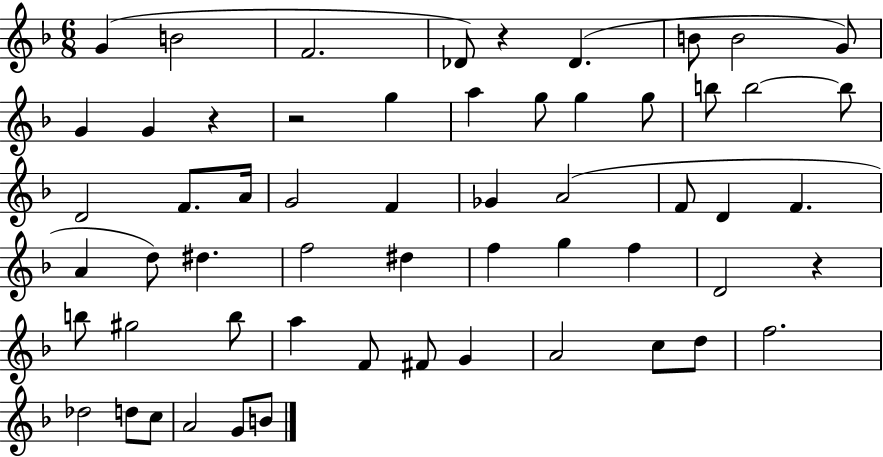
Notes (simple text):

G4/q B4/h F4/h. Db4/e R/q Db4/q. B4/e B4/h G4/e G4/q G4/q R/q R/h G5/q A5/q G5/e G5/q G5/e B5/e B5/h B5/e D4/h F4/e. A4/s G4/h F4/q Gb4/q A4/h F4/e D4/q F4/q. A4/q D5/e D#5/q. F5/h D#5/q F5/q G5/q F5/q D4/h R/q B5/e G#5/h B5/e A5/q F4/e F#4/e G4/q A4/h C5/e D5/e F5/h. Db5/h D5/e C5/e A4/h G4/e B4/e